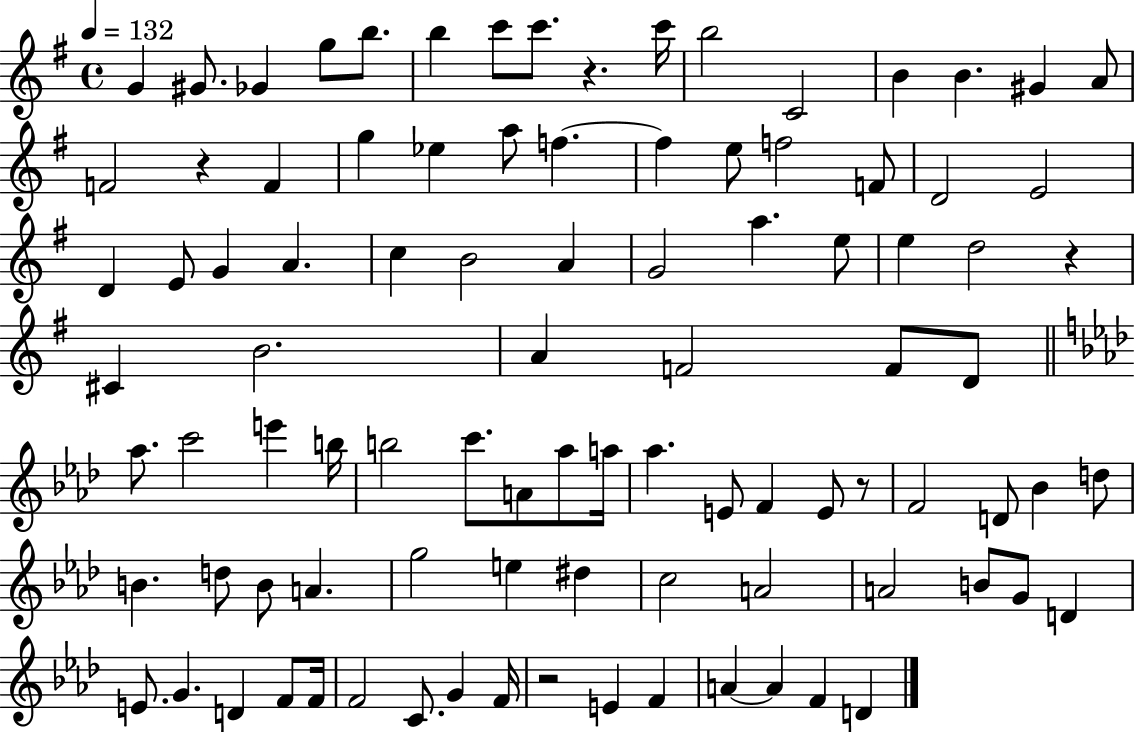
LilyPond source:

{
  \clef treble
  \time 4/4
  \defaultTimeSignature
  \key g \major
  \tempo 4 = 132
  g'4 gis'8. ges'4 g''8 b''8. | b''4 c'''8 c'''8. r4. c'''16 | b''2 c'2 | b'4 b'4. gis'4 a'8 | \break f'2 r4 f'4 | g''4 ees''4 a''8 f''4.~ | f''4 e''8 f''2 f'8 | d'2 e'2 | \break d'4 e'8 g'4 a'4. | c''4 b'2 a'4 | g'2 a''4. e''8 | e''4 d''2 r4 | \break cis'4 b'2. | a'4 f'2 f'8 d'8 | \bar "||" \break \key f \minor aes''8. c'''2 e'''4 b''16 | b''2 c'''8. a'8 aes''8 a''16 | aes''4. e'8 f'4 e'8 r8 | f'2 d'8 bes'4 d''8 | \break b'4. d''8 b'8 a'4. | g''2 e''4 dis''4 | c''2 a'2 | a'2 b'8 g'8 d'4 | \break e'8. g'4. d'4 f'8 f'16 | f'2 c'8. g'4 f'16 | r2 e'4 f'4 | a'4~ a'4 f'4 d'4 | \break \bar "|."
}